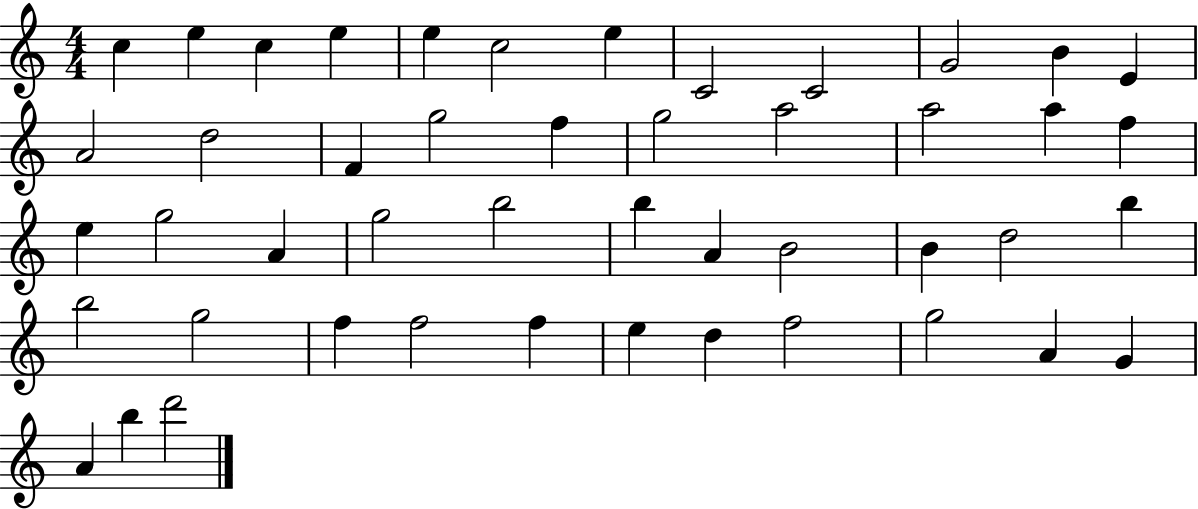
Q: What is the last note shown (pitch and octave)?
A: D6